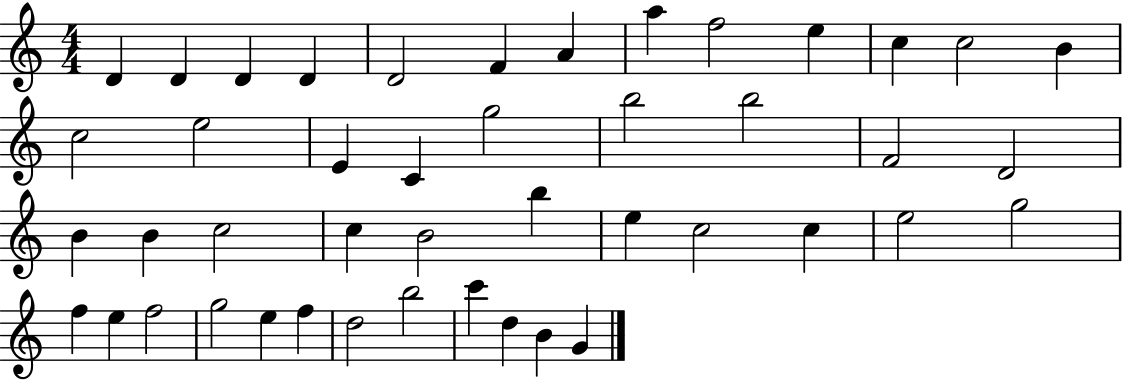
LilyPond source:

{
  \clef treble
  \numericTimeSignature
  \time 4/4
  \key c \major
  d'4 d'4 d'4 d'4 | d'2 f'4 a'4 | a''4 f''2 e''4 | c''4 c''2 b'4 | \break c''2 e''2 | e'4 c'4 g''2 | b''2 b''2 | f'2 d'2 | \break b'4 b'4 c''2 | c''4 b'2 b''4 | e''4 c''2 c''4 | e''2 g''2 | \break f''4 e''4 f''2 | g''2 e''4 f''4 | d''2 b''2 | c'''4 d''4 b'4 g'4 | \break \bar "|."
}